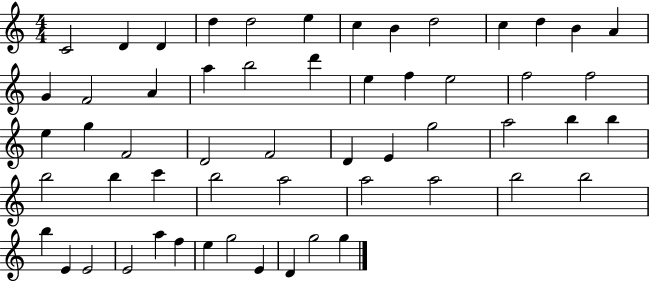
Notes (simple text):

C4/h D4/q D4/q D5/q D5/h E5/q C5/q B4/q D5/h C5/q D5/q B4/q A4/q G4/q F4/h A4/q A5/q B5/h D6/q E5/q F5/q E5/h F5/h F5/h E5/q G5/q F4/h D4/h F4/h D4/q E4/q G5/h A5/h B5/q B5/q B5/h B5/q C6/q B5/h A5/h A5/h A5/h B5/h B5/h B5/q E4/q E4/h E4/h A5/q F5/q E5/q G5/h E4/q D4/q G5/h G5/q